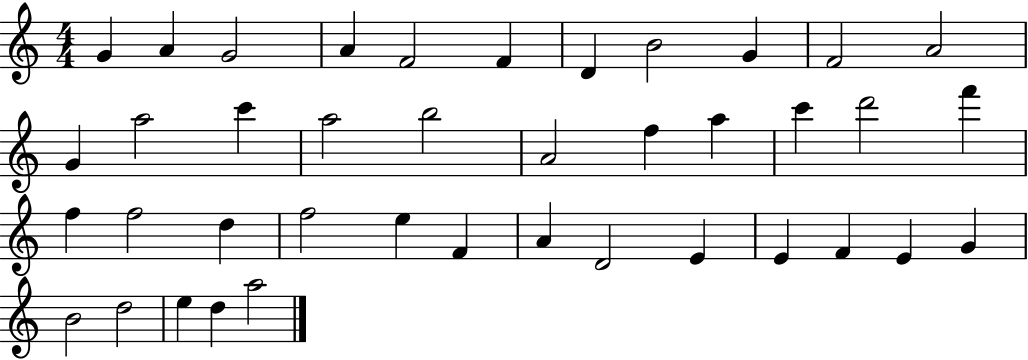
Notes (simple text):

G4/q A4/q G4/h A4/q F4/h F4/q D4/q B4/h G4/q F4/h A4/h G4/q A5/h C6/q A5/h B5/h A4/h F5/q A5/q C6/q D6/h F6/q F5/q F5/h D5/q F5/h E5/q F4/q A4/q D4/h E4/q E4/q F4/q E4/q G4/q B4/h D5/h E5/q D5/q A5/h